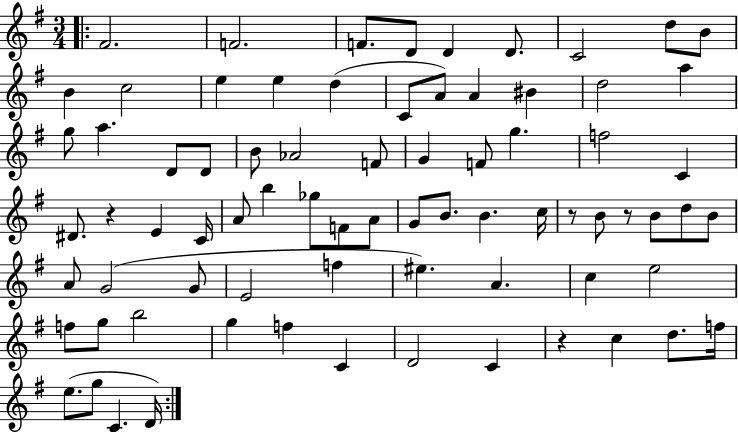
{
  \clef treble
  \numericTimeSignature
  \time 3/4
  \key g \major
  \repeat volta 2 { \bar ".|:" fis'2. | f'2. | f'8. d'8 d'4 d'8. | c'2 d''8 b'8 | \break b'4 c''2 | e''4 e''4 d''4( | c'8 a'8) a'4 bis'4 | d''2 a''4 | \break g''8 a''4. d'8 d'8 | b'8 aes'2 f'8 | g'4 f'8 g''4. | f''2 c'4 | \break dis'8. r4 e'4 c'16 | a'8 b''4 ges''8 f'8 a'8 | g'8 b'8. b'4. c''16 | r8 b'8 r8 b'8 d''8 b'8 | \break a'8 g'2( g'8 | e'2 f''4 | eis''4.) a'4. | c''4 e''2 | \break f''8 g''8 b''2 | g''4 f''4 c'4 | d'2 c'4 | r4 c''4 d''8. f''16 | \break e''8.( g''8 c'4. d'16) | }
}